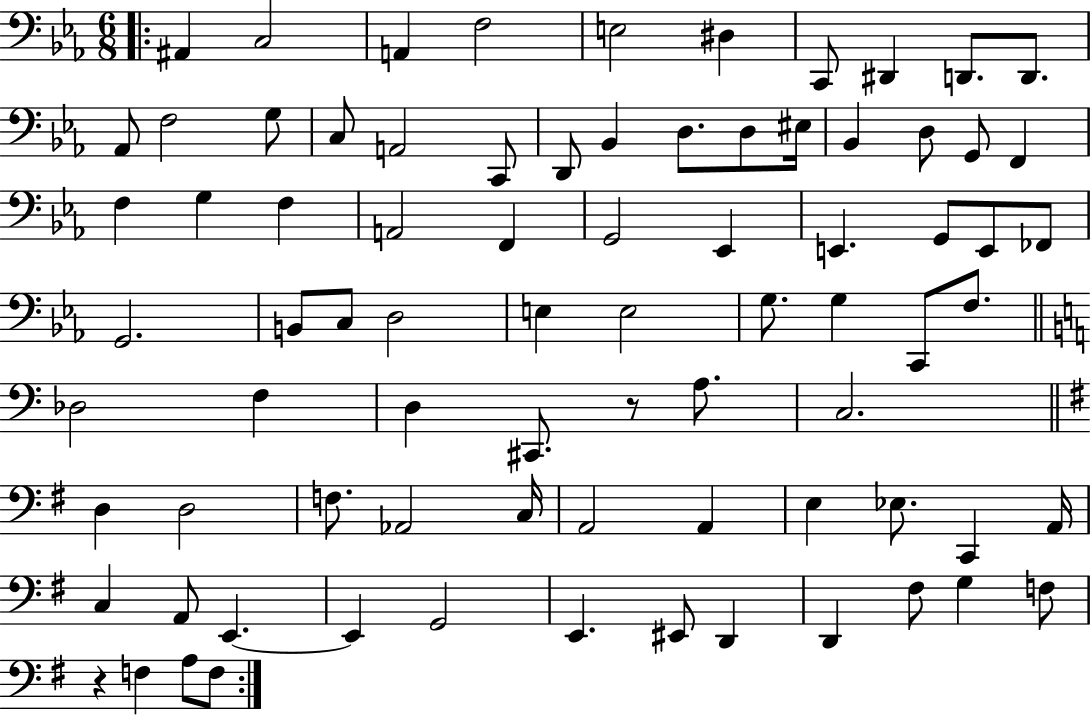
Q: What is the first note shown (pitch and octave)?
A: A#2